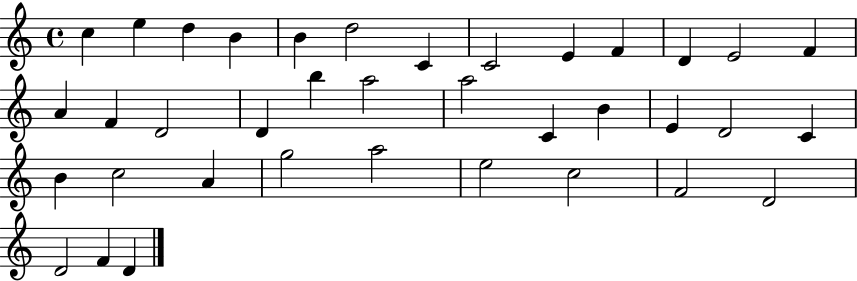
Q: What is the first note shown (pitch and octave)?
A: C5